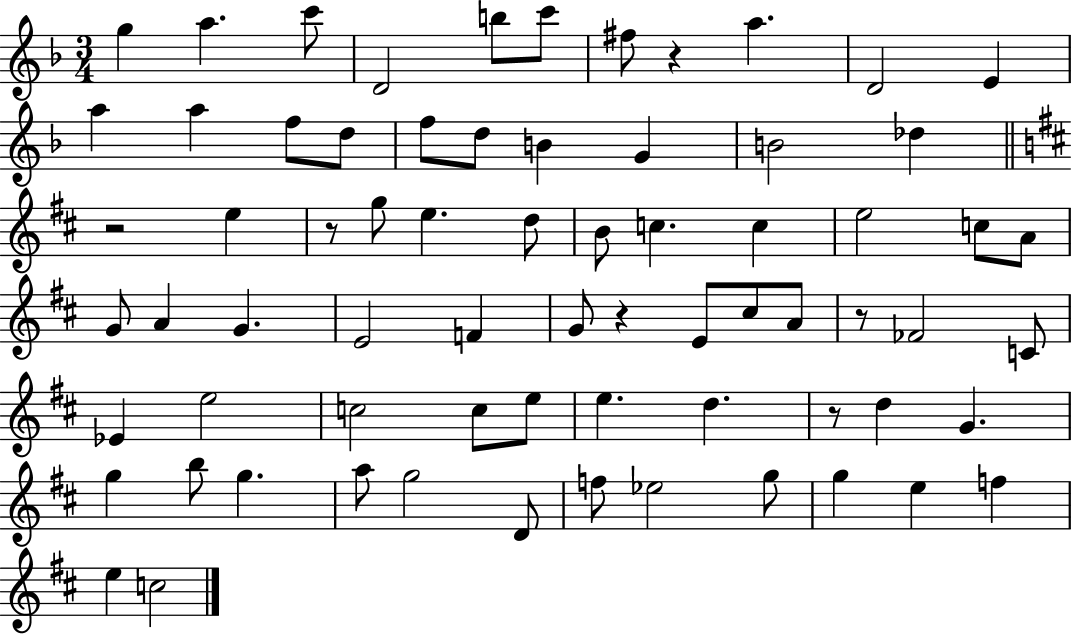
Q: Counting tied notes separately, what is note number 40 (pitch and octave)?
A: Fb4